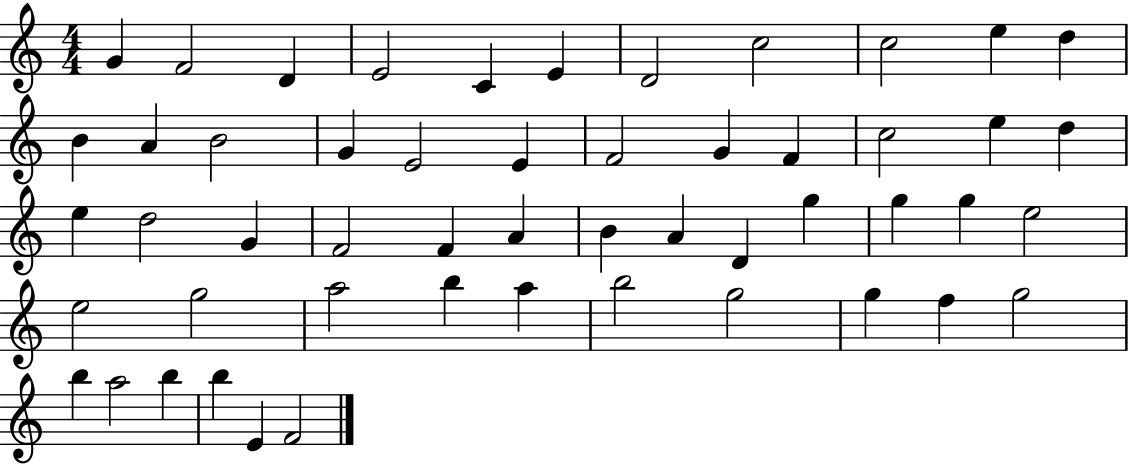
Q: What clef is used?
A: treble